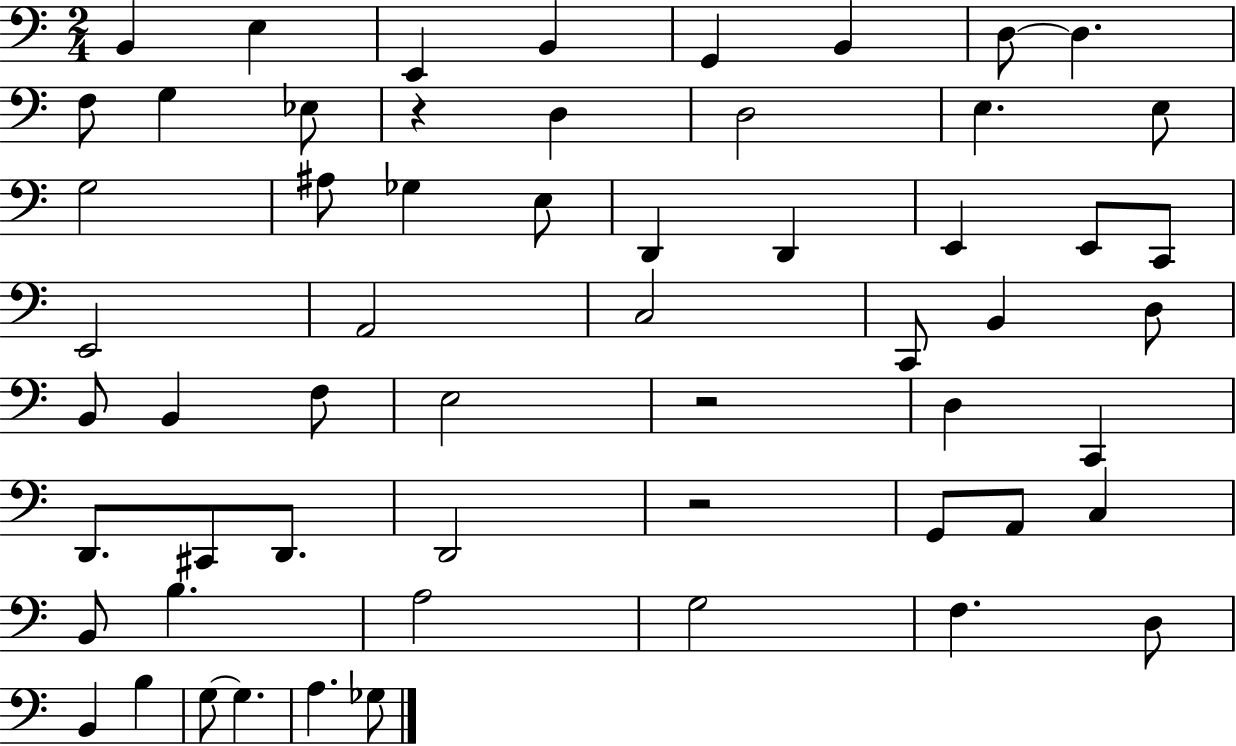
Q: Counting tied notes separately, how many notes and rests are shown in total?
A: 58